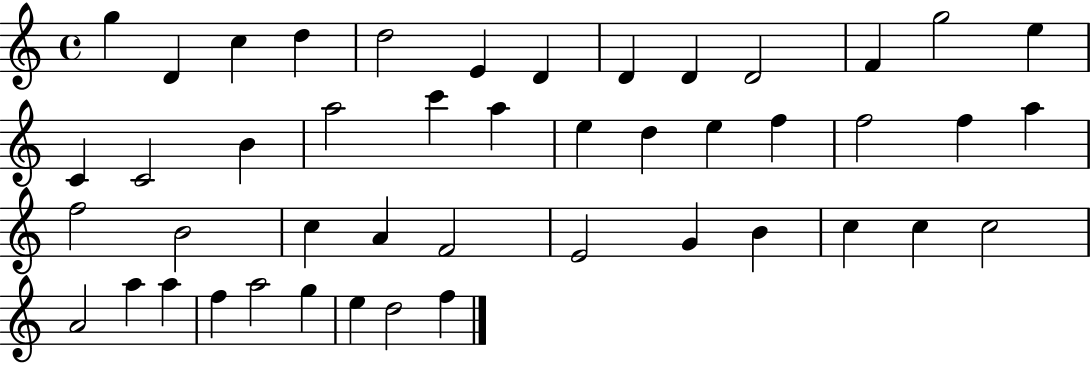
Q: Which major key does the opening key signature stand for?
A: C major